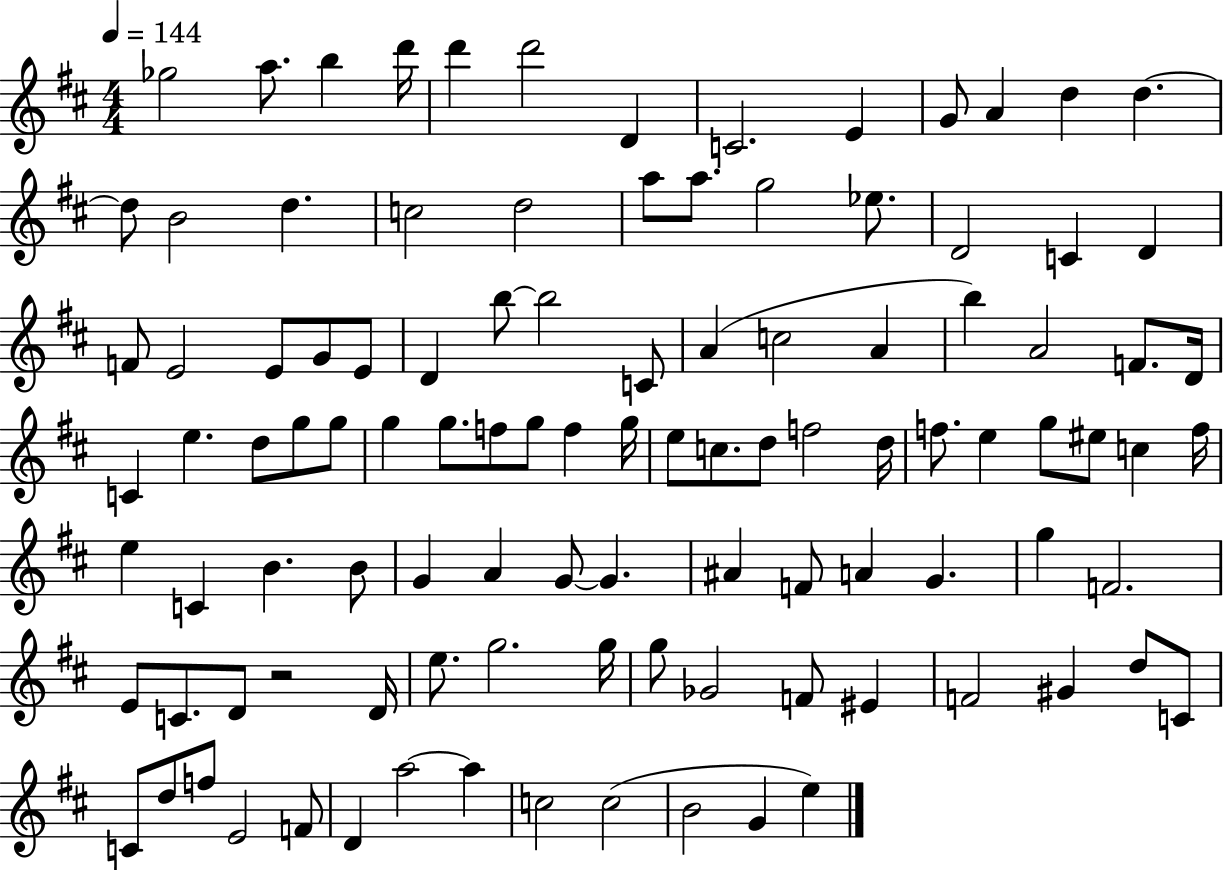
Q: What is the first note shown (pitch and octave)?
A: Gb5